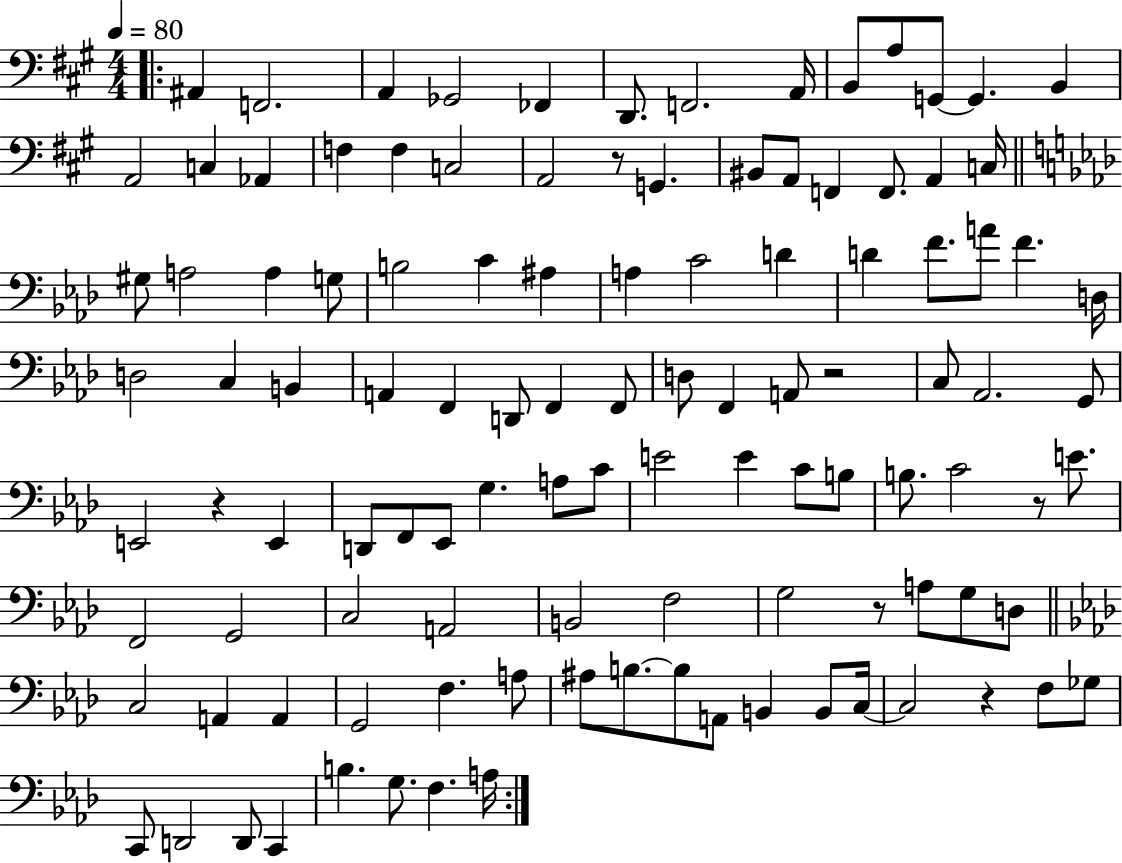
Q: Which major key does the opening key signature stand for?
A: A major